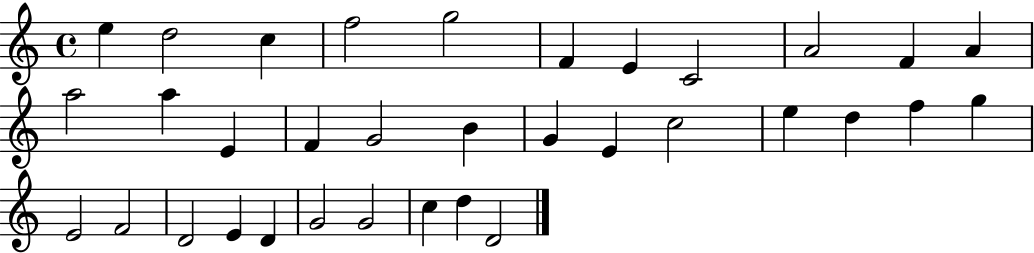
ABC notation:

X:1
T:
M:C
L:1/8
K:C
e2 d4 c2 | f4 g4 | F2 E2 C4 | A4 F2 A2 |
a4 a2 E2 | F2 G4 B2 | G2 E2 c4 | e2 d2 f2 g2 |
E4 F4 | D4 E2 D2 | G4 G4 | c2 d2 D4 |]